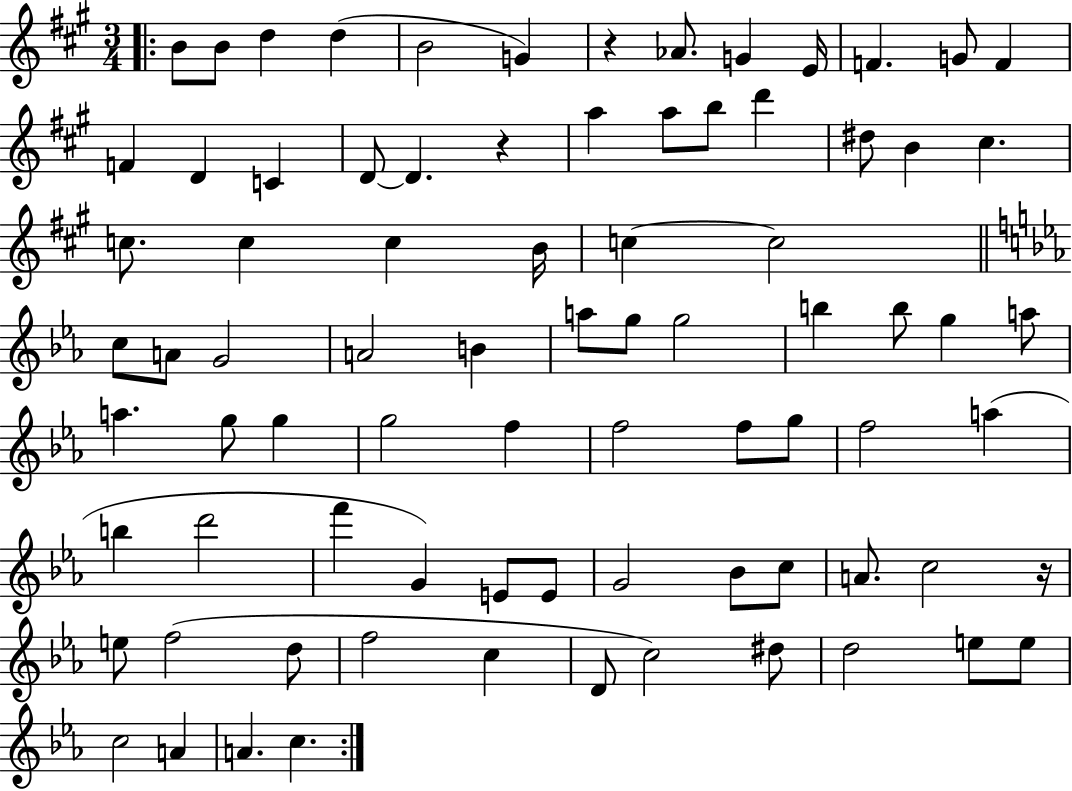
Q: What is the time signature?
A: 3/4